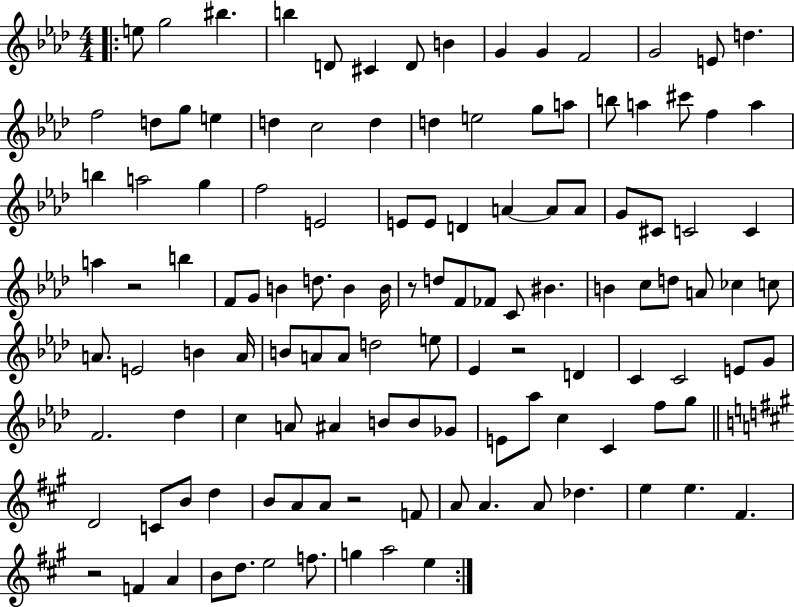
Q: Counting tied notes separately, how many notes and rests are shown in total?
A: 122